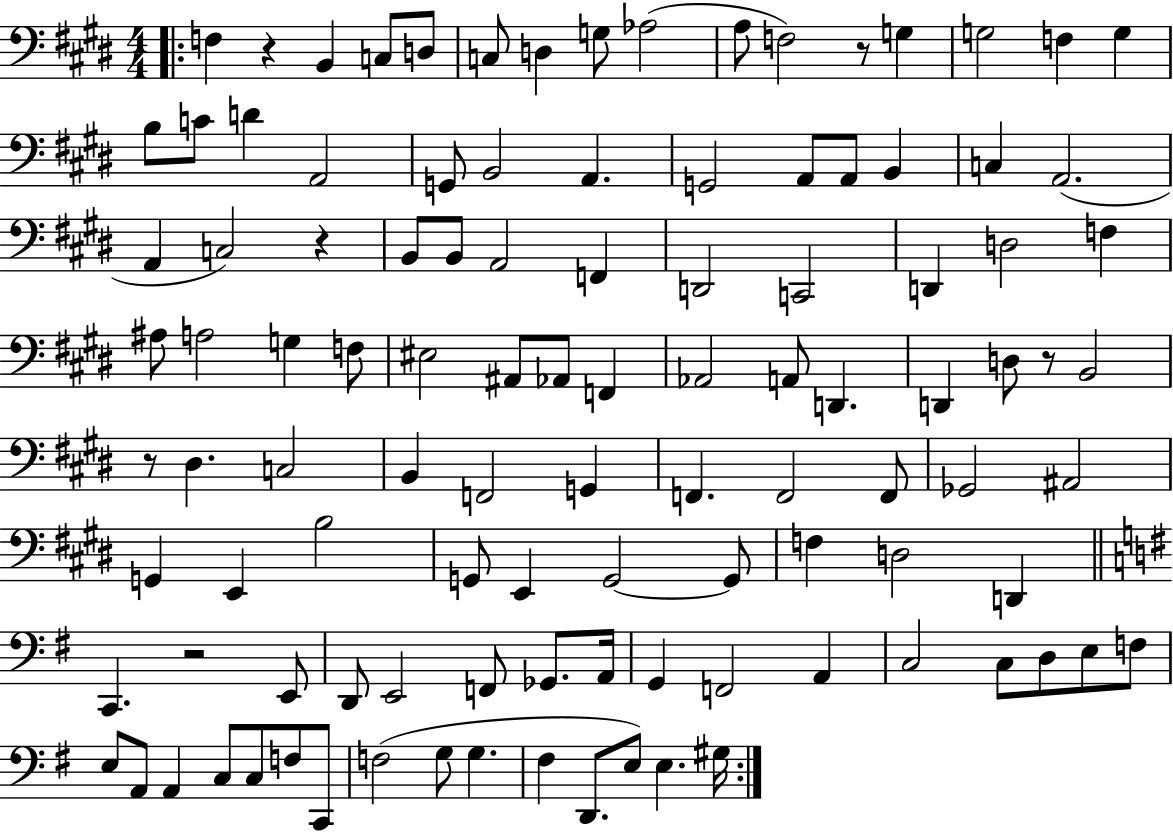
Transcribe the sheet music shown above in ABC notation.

X:1
T:
M:4/4
L:1/8
K:E clef=bass
|: =F,2 z2 B,,2 =C, =D, | =C, =D,2 =G, (_A,4 | A, =F,4) z =G,2 | =G,4 =F,2 =G,2 |
B, =C =D2 A,,4 | =G,, B,,4 A,,3 | =G,,4 A,, A,, B,,2 | =C,2 (A,,6 |
A,,2 =C,4) z2 | B,, B,, A,,4 =F,,2 | =D,,4 =C,,4 | =D,,2 =D,4 =F,2 |
^A, =A,4 =G,2 =F, | ^E,4 ^A,, _A,, =F,,2 | _A,,4 =A,, =D,,3 | =D,,2 =D, z B,,4 |
z D,3 =C,4 | B,,2 =F,,4 =G,,2 | =F,,3 =F,,4 =F,, | _G,,4 ^A,,4 |
=G,,2 E,,2 B,4 | =G,, E,,2 =G,,4- =G,, | =F,2 =D,4 =D,,2 ||
K:G clef=bass
C,,3 z4 E,, | D,, E,,4 =F,, _G,,3/2 A,,/2 | G,,2 =F,,4 A,,2 | C,4 C, D, E, =F, |
E, A,, A,,2 C, C, =F, C,, | (=F,4 G, G,3 | F,2 D,,3/2 E,) E,3 ^G,/2 :|